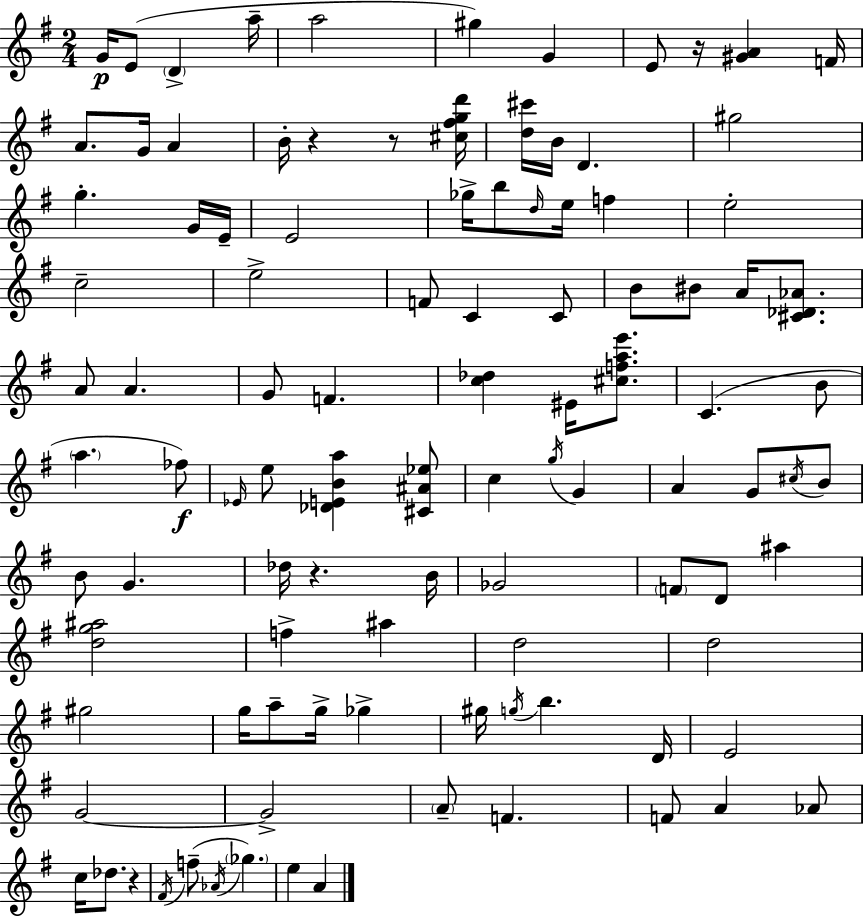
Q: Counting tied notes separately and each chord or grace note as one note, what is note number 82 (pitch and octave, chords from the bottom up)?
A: D4